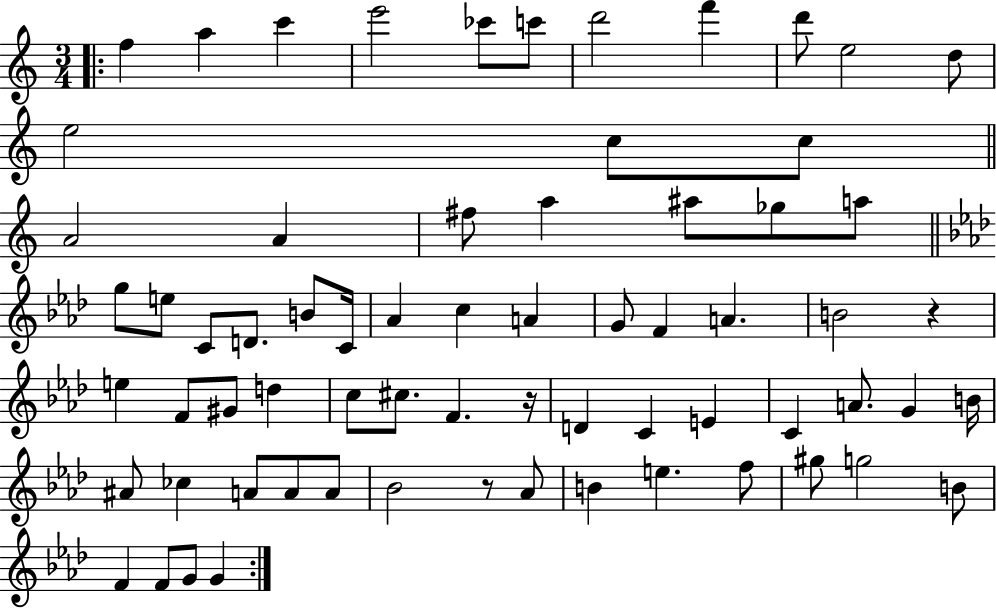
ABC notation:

X:1
T:
M:3/4
L:1/8
K:C
|: f2 a2 c'2 | e'4 _c' =c' | d'4 f'2 | d' e4 d |
e4 c c ||
K:C
A4 A2 | ^f a2 ^a _g =a ||
K:Ab
g =e C =D3/2 =B C/2 | A2 c2 =A2 | G F2 =A3 | =B4 z2 |
=e2 F ^G =d2 | c ^c3/2 F3 z/2 | =D2 C2 =E2 | C2 =A3/2 G2 =B/2 |
^A _c2 =A =A =A | B4 z A | =B2 =e3 f | ^g =g4 =B |
F2 F G G2 :|